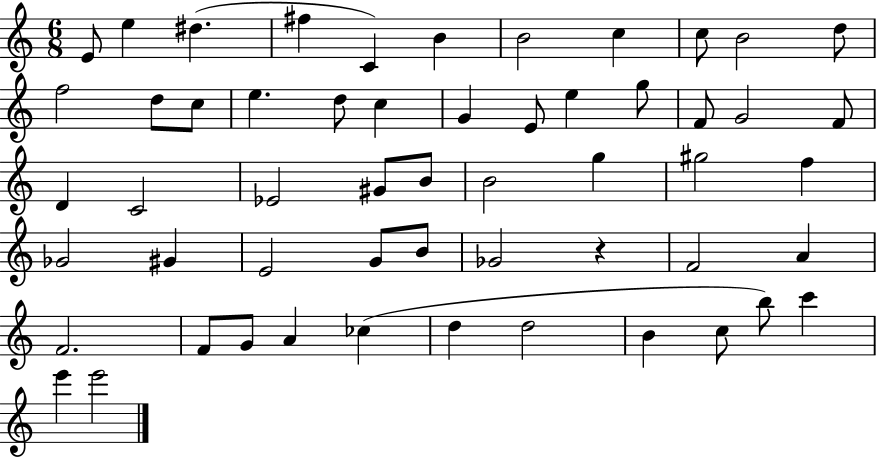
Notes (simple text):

E4/e E5/q D#5/q. F#5/q C4/q B4/q B4/h C5/q C5/e B4/h D5/e F5/h D5/e C5/e E5/q. D5/e C5/q G4/q E4/e E5/q G5/e F4/e G4/h F4/e D4/q C4/h Eb4/h G#4/e B4/e B4/h G5/q G#5/h F5/q Gb4/h G#4/q E4/h G4/e B4/e Gb4/h R/q F4/h A4/q F4/h. F4/e G4/e A4/q Cb5/q D5/q D5/h B4/q C5/e B5/e C6/q E6/q E6/h